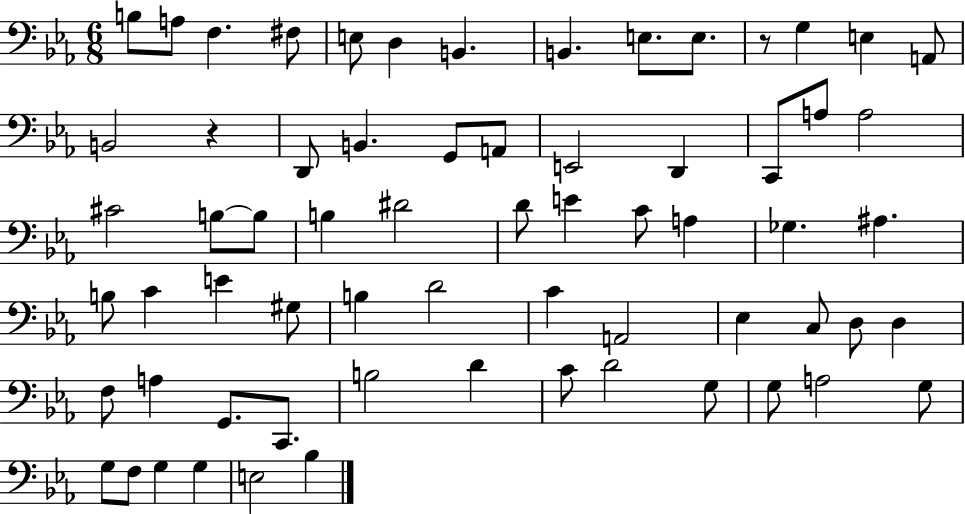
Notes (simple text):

B3/e A3/e F3/q. F#3/e E3/e D3/q B2/q. B2/q. E3/e. E3/e. R/e G3/q E3/q A2/e B2/h R/q D2/e B2/q. G2/e A2/e E2/h D2/q C2/e A3/e A3/h C#4/h B3/e B3/e B3/q D#4/h D4/e E4/q C4/e A3/q Gb3/q. A#3/q. B3/e C4/q E4/q G#3/e B3/q D4/h C4/q A2/h Eb3/q C3/e D3/e D3/q F3/e A3/q G2/e. C2/e. B3/h D4/q C4/e D4/h G3/e G3/e A3/h G3/e G3/e F3/e G3/q G3/q E3/h Bb3/q